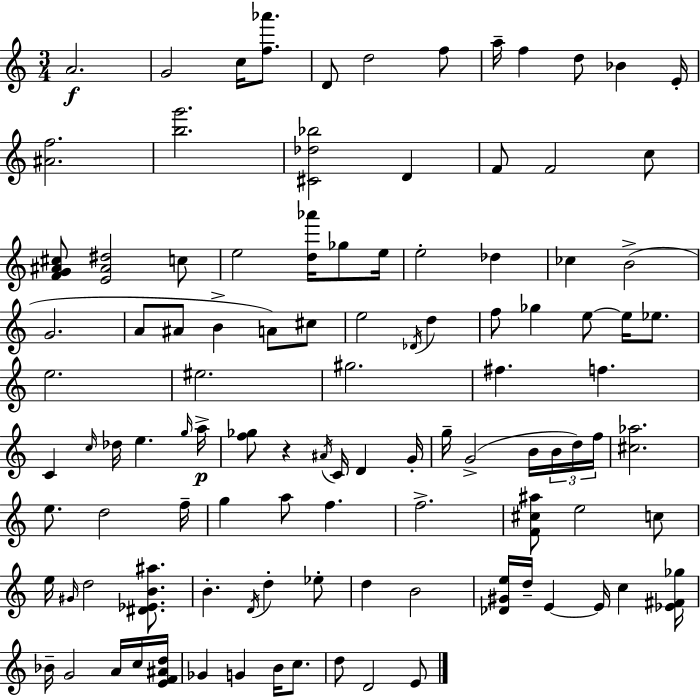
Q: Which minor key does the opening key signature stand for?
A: A minor